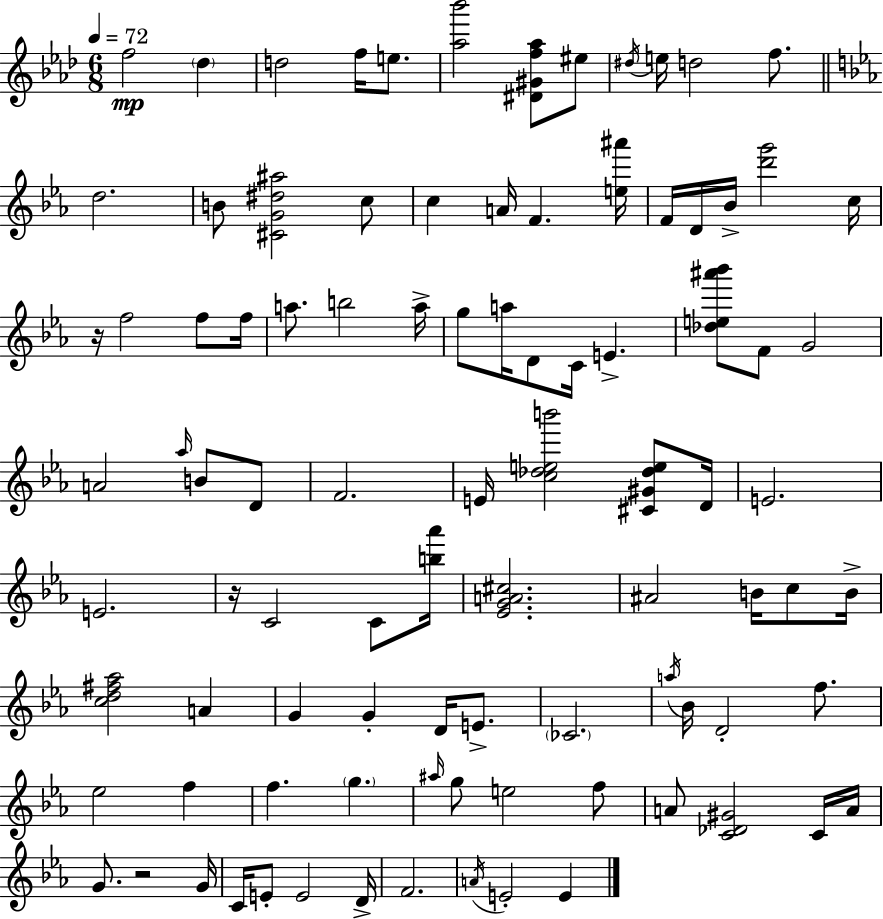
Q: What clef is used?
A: treble